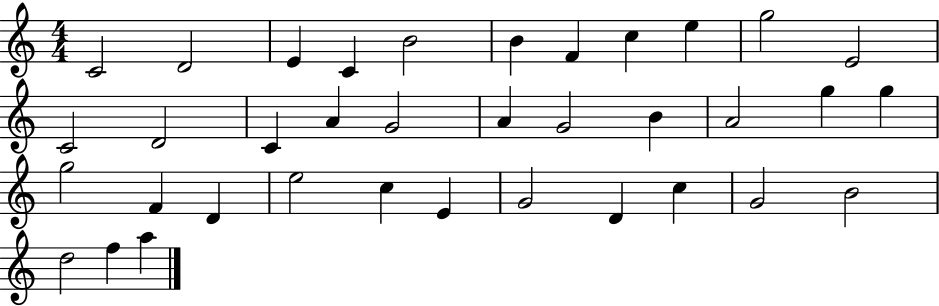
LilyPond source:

{
  \clef treble
  \numericTimeSignature
  \time 4/4
  \key c \major
  c'2 d'2 | e'4 c'4 b'2 | b'4 f'4 c''4 e''4 | g''2 e'2 | \break c'2 d'2 | c'4 a'4 g'2 | a'4 g'2 b'4 | a'2 g''4 g''4 | \break g''2 f'4 d'4 | e''2 c''4 e'4 | g'2 d'4 c''4 | g'2 b'2 | \break d''2 f''4 a''4 | \bar "|."
}